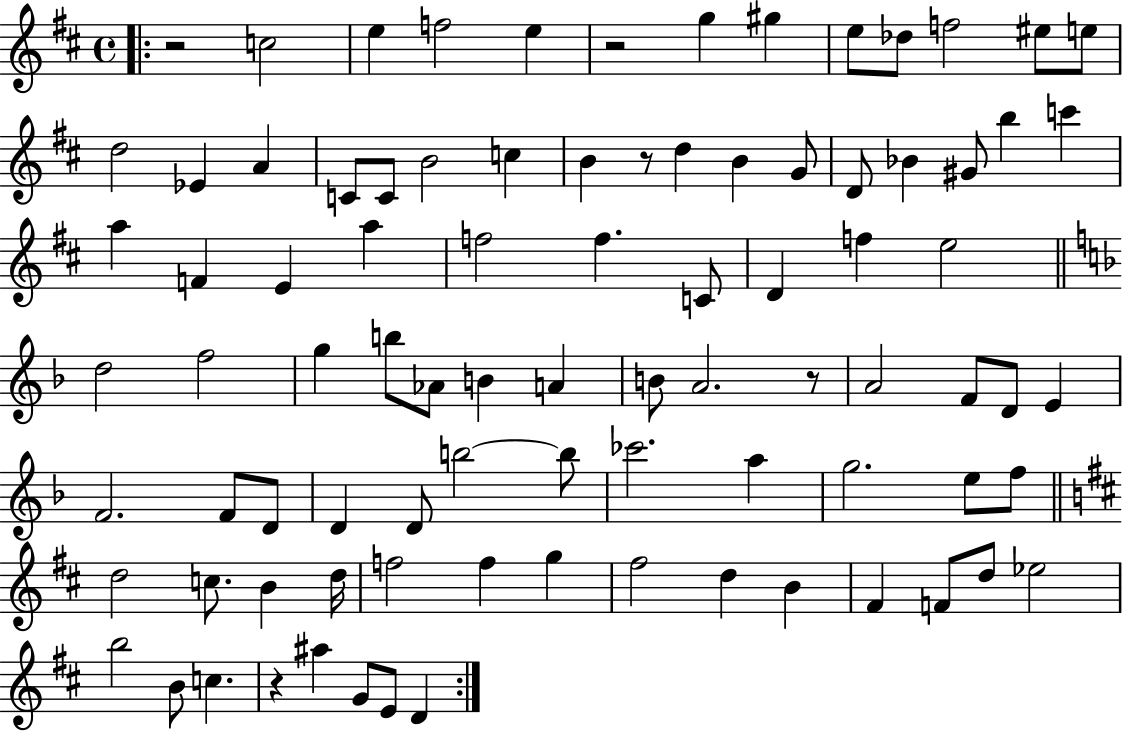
{
  \clef treble
  \time 4/4
  \defaultTimeSignature
  \key d \major
  \repeat volta 2 { \bar ".|:" r2 c''2 | e''4 f''2 e''4 | r2 g''4 gis''4 | e''8 des''8 f''2 eis''8 e''8 | \break d''2 ees'4 a'4 | c'8 c'8 b'2 c''4 | b'4 r8 d''4 b'4 g'8 | d'8 bes'4 gis'8 b''4 c'''4 | \break a''4 f'4 e'4 a''4 | f''2 f''4. c'8 | d'4 f''4 e''2 | \bar "||" \break \key d \minor d''2 f''2 | g''4 b''8 aes'8 b'4 a'4 | b'8 a'2. r8 | a'2 f'8 d'8 e'4 | \break f'2. f'8 d'8 | d'4 d'8 b''2~ b''8 | ces'''2. a''4 | g''2. e''8 f''8 | \break \bar "||" \break \key d \major d''2 c''8. b'4 d''16 | f''2 f''4 g''4 | fis''2 d''4 b'4 | fis'4 f'8 d''8 ees''2 | \break b''2 b'8 c''4. | r4 ais''4 g'8 e'8 d'4 | }
}